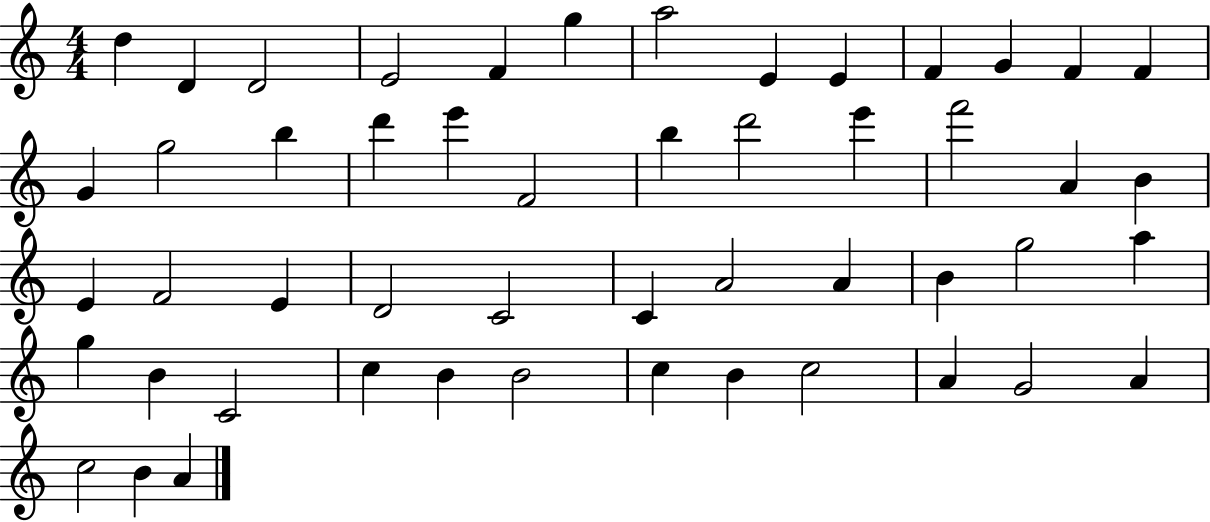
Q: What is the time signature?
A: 4/4